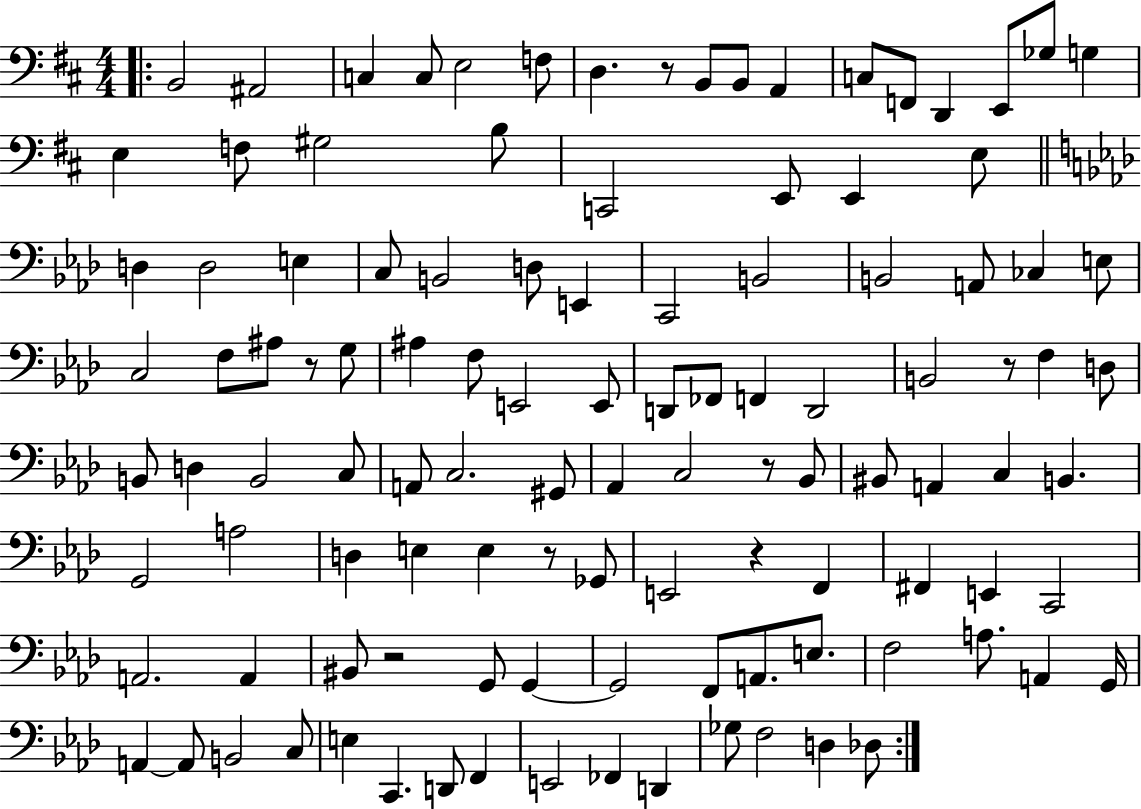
X:1
T:
M:4/4
L:1/8
K:D clef=bass
|: B,,4 ^A,,4 | =C,2 =C, E,4 =F, | D,3 z B,, B,, A,,2 | =C, =F,, D,,2 E,, _G, =G,2 |
E,2 =F, ^G,4 B, | =C,,4 E,, E,,2 E, ||
K:Ab clef=bass
=D,2 =D,4 =E,2 | C, =B,,4 =D, =E,,2 | C,,4 =B,,4 | =B,,4 =A,, _C,2 =E, |
C,4 F, ^A, z G, | ^A,2 F, =E,,4 =E,, | =D,, _F,, =F,,2 =D,,4 | =B,,4 z F,2 =D, |
=B,, =D,2 =B,,4 C, | =A,, C,6 ^G,, | A,,2 C,4 z B,, | ^B,, =A,,2 C,2 =B,,3 |
G,,4 =A,4 | =D,2 =E,2 =E,2 z _G,, | =E,,4 z2 F,,2 | ^F,,2 =E,,2 C,,4 |
=A,,6 =A,,2 | ^B,, z4 G,, G,,2- | G,,4 F,, =A,,3/2 =E,3/2 | F,4 =A,3/2 =A,,2 G,,/2 |
=A,,2- =A,, =B,,4 C, | =E,2 C,,3 =D,, F,,2 | =E,,4 _F,,2 =D,,2 | _G, F,4 =D,2 _D, :|